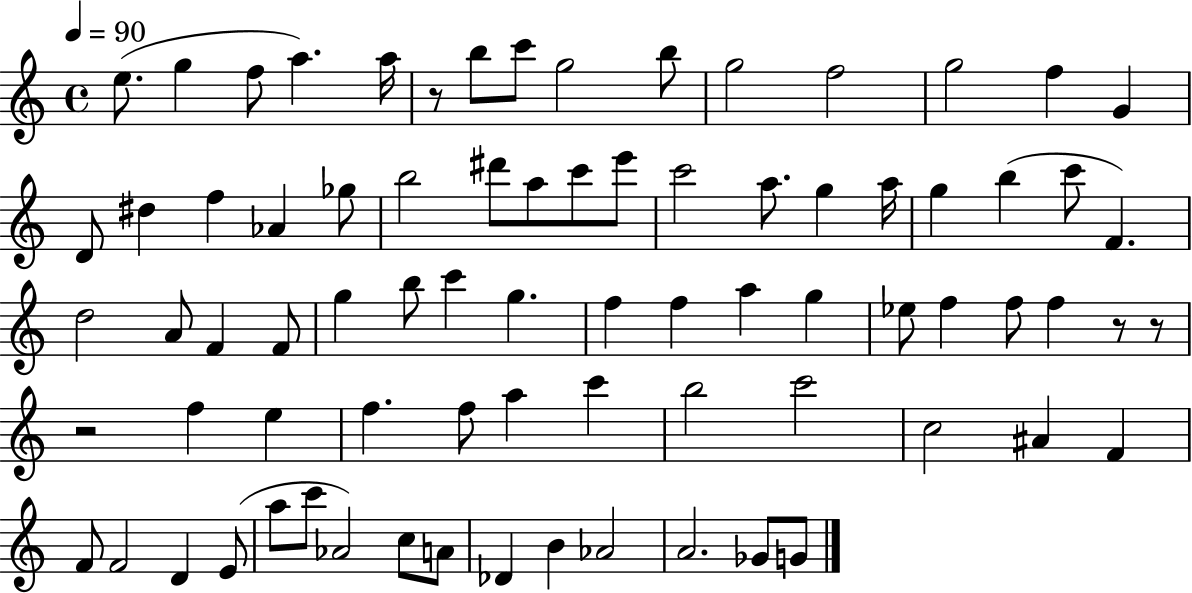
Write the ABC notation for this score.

X:1
T:
M:C
L:1/8
Q:1/4=90
K:C
(e3/2 g2 f a3) a/2 | z b c' g4 b | g4 f4 | g4 f2 G2 |
D ^d2 f2 _A2 _g | b4 ^d' a c' e' | c'4 a3/2 g2 a/2 | g2 (b2 c' F3) |
d4 A F2 F | g2 b c'2 g3 | f2 f2 a2 g2 | _e f2 f f2 z z |
z4 f2 e2 | f3 f a2 c'2 | b4 c'4 | c4 ^A2 F2 |
F F4 D2 (E | a c' _A4) c =A | _D2 B2 _A4 | A6 _G =G |]